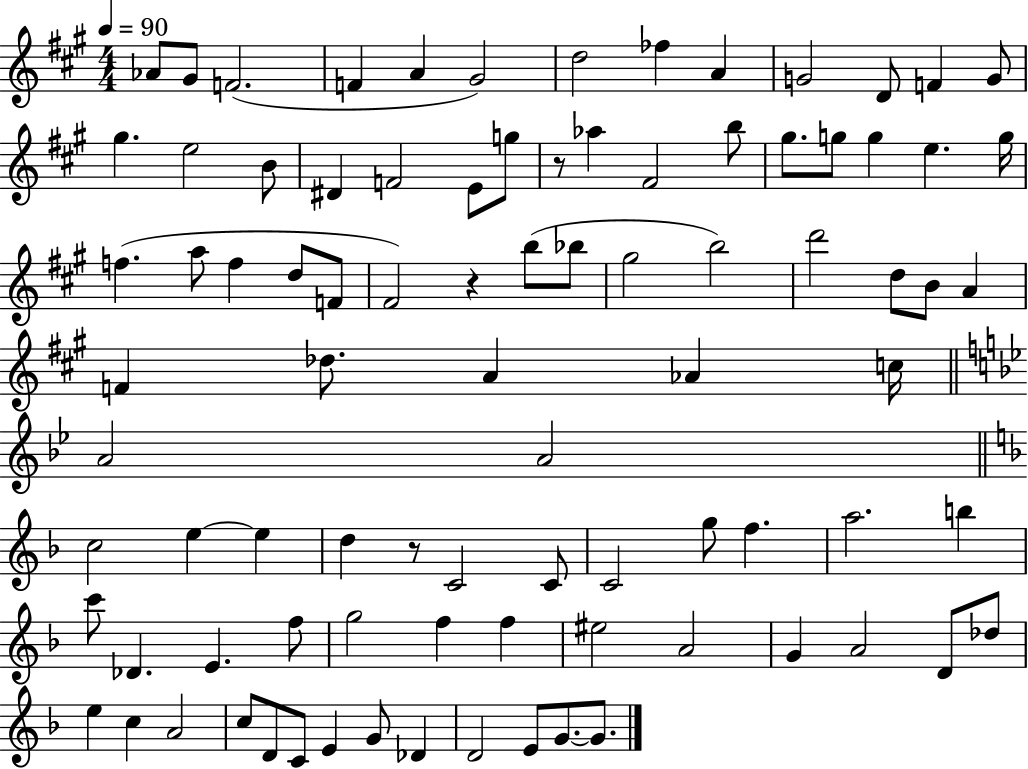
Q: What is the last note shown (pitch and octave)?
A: G4